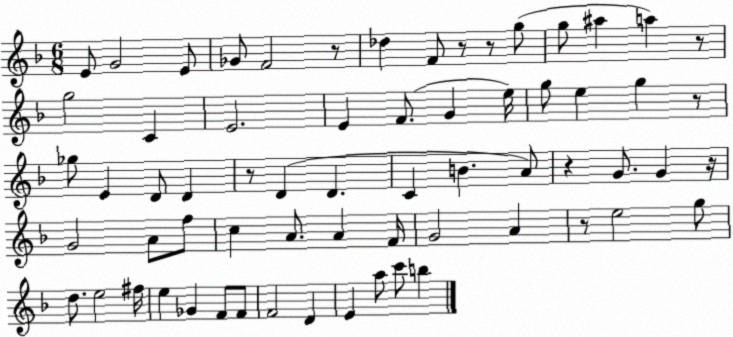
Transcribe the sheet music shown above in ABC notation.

X:1
T:
M:6/8
L:1/8
K:F
E G4 E | _G F4 z | _d2 F z z (g | g ^a2 =a2) z |
g4 C2 | E6 | E2 (F3/2 G2 e/2) | g e2 g2 z |
_g E2 D D2 | z (D2 D3 | C2 =B3 A) | z2 G3/2 G2 z/2 |
G4 A f | c2 A3/2 A2 F/2 | G4 A2 | z e4 g |
d3/2 e4 ^f/2 | e2 _G2 F F | F4 D2 | E2 a c' =b2 |]